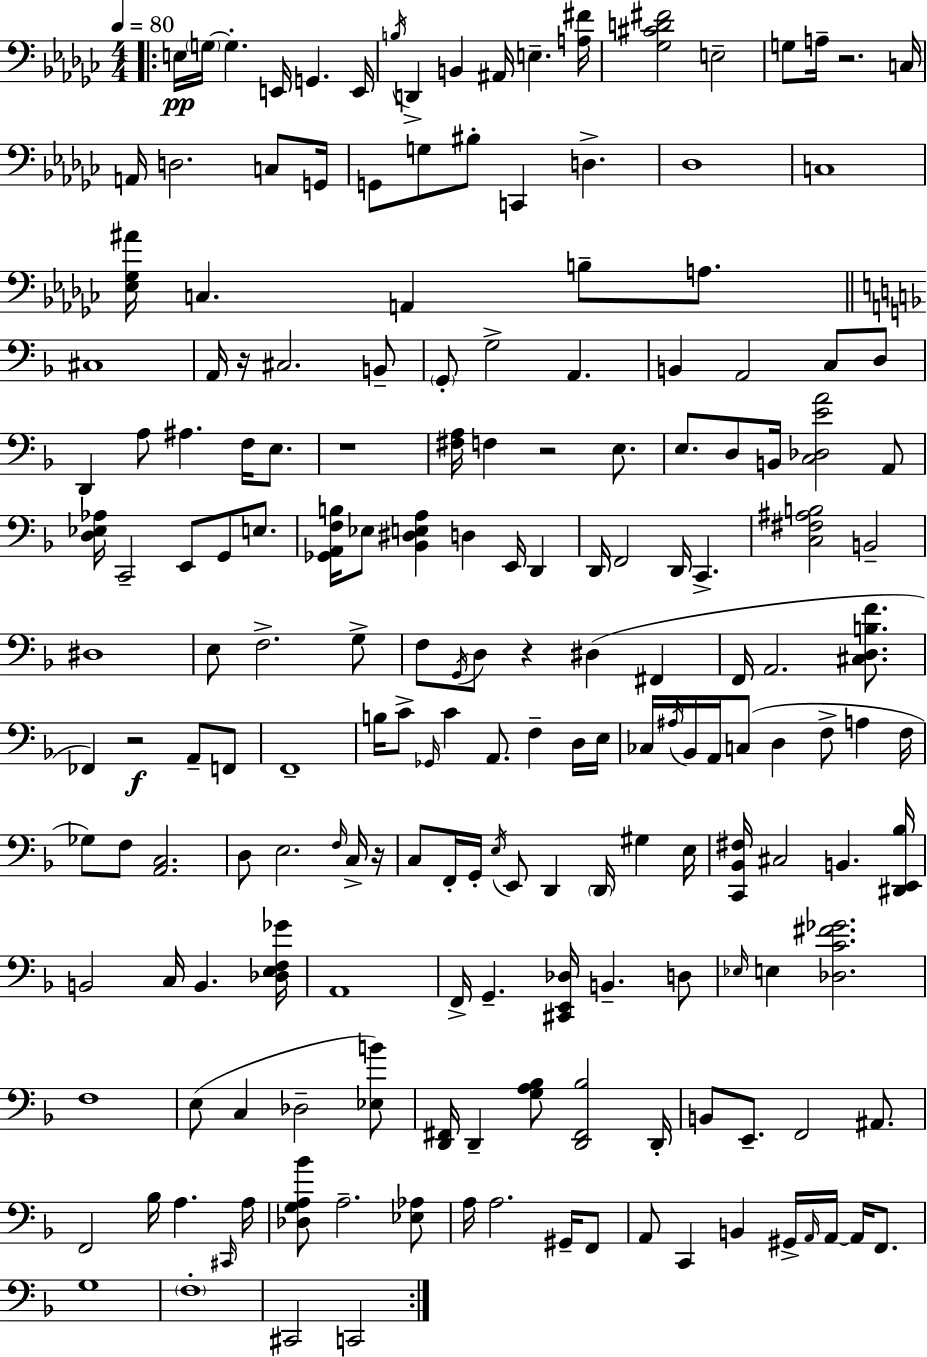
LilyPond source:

{
  \clef bass
  \numericTimeSignature
  \time 4/4
  \key ees \minor
  \tempo 4 = 80
  \repeat volta 2 { \bar ".|:" e16\pp \parenthesize g16~ g4.-. e,16 g,4. e,16 | \acciaccatura { b16 } d,4-> b,4 ais,16 e4.-- <a fis'>16 | <ges cis' d' fis'>2 e2-- | g8 a16-- r2. c16 | \break a,16 d2. c8 g,16 | g,8 g8 bis8-. c,4 d4.-> | des1 | c1 | \break <ees ges ais'>16 c4. a,4 b8-- a8. | \bar "||" \break \key d \minor cis1 | a,16 r16 cis2. b,8-- | \parenthesize g,8-. g2-> a,4. | b,4 a,2 c8 d8 | \break d,4 a8 ais4. f16 e8. | r1 | <fis a>16 f4 r2 e8. | e8. d8 b,16 <c des e' a'>2 a,8 | \break <d ees aes>16 c,2-- e,8 g,8 e8. | <ges, a, f b>16 ees8 <bes, dis e a>4 d4 e,16 d,4 | d,16 f,2 d,16 c,4.-> | <c fis ais b>2 b,2-- | \break dis1 | e8 f2.-> g8-> | f8 \acciaccatura { g,16 } d8 r4 dis4( fis,4 | f,16 a,2. <cis d b f'>8. | \break fes,4) r2\f a,8-- f,8 | f,1-- | b16 c'8-> \grace { ges,16 } c'4 a,8. f4-- d16 e16 | ces16 \acciaccatura { ais16 } bes,16 a,16 c8( d4 f8-> a4 f16 | \break ges8) f8 <a, c>2. | d8 e2. \grace { f16 } c16-> r16 | c8 f,16-. g,16-. \acciaccatura { e16 } e,8 d,4 \parenthesize d,16 gis4 e16 | <c, bes, fis>16 cis2 b,4. <dis, e, bes>16 | \break b,2 c16 b,4. <des e f ges'>16 | a,1 | f,16-> g,4.-- <cis, e, des>16 b,4.-- d8 | \grace { ees16 } e4 <des c' fis' ges'>2. | \break f1 | e8( c4 des2-- <ees b'>8) | <d, fis,>16 d,4-- <g a bes>8 <d, fis, bes>2 d,16-. | b,8 e,8.-- f,2 ais,8. | \break f,2 bes16 a4. \grace { cis,16 } a16 | <des g a bes'>8 a2.-- <ees aes>8 | a16 a2. gis,16-- f,8 | a,8 c,4 b,4 gis,16-> \grace { a,16 } a,16~ a,16 f,8. | \break g1 | \parenthesize f1-. | cis,2 c,2 | }
}